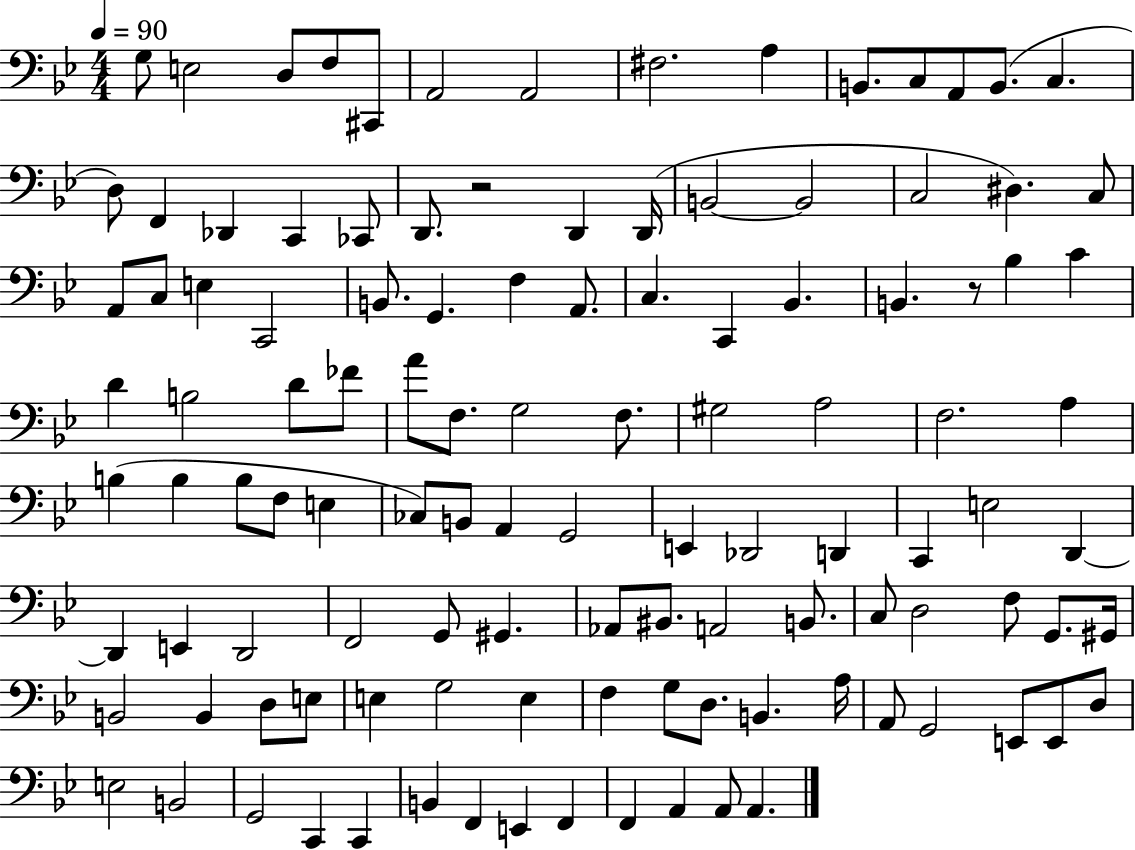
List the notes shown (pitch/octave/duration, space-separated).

G3/e E3/h D3/e F3/e C#2/e A2/h A2/h F#3/h. A3/q B2/e. C3/e A2/e B2/e. C3/q. D3/e F2/q Db2/q C2/q Cb2/e D2/e. R/h D2/q D2/s B2/h B2/h C3/h D#3/q. C3/e A2/e C3/e E3/q C2/h B2/e. G2/q. F3/q A2/e. C3/q. C2/q Bb2/q. B2/q. R/e Bb3/q C4/q D4/q B3/h D4/e Fb4/e A4/e F3/e. G3/h F3/e. G#3/h A3/h F3/h. A3/q B3/q B3/q B3/e F3/e E3/q Cb3/e B2/e A2/q G2/h E2/q Db2/h D2/q C2/q E3/h D2/q D2/q E2/q D2/h F2/h G2/e G#2/q. Ab2/e B#2/e. A2/h B2/e. C3/e D3/h F3/e G2/e. G#2/s B2/h B2/q D3/e E3/e E3/q G3/h E3/q F3/q G3/e D3/e. B2/q. A3/s A2/e G2/h E2/e E2/e D3/e E3/h B2/h G2/h C2/q C2/q B2/q F2/q E2/q F2/q F2/q A2/q A2/e A2/q.